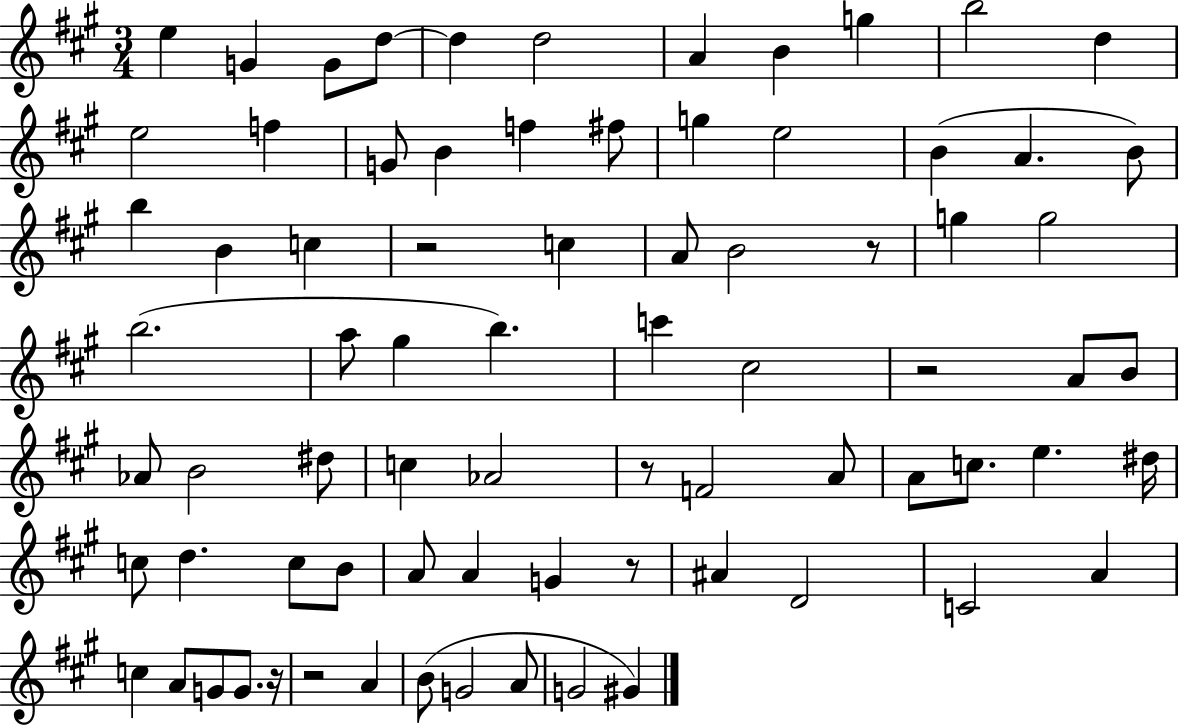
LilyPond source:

{
  \clef treble
  \numericTimeSignature
  \time 3/4
  \key a \major
  e''4 g'4 g'8 d''8~ | d''4 d''2 | a'4 b'4 g''4 | b''2 d''4 | \break e''2 f''4 | g'8 b'4 f''4 fis''8 | g''4 e''2 | b'4( a'4. b'8) | \break b''4 b'4 c''4 | r2 c''4 | a'8 b'2 r8 | g''4 g''2 | \break b''2.( | a''8 gis''4 b''4.) | c'''4 cis''2 | r2 a'8 b'8 | \break aes'8 b'2 dis''8 | c''4 aes'2 | r8 f'2 a'8 | a'8 c''8. e''4. dis''16 | \break c''8 d''4. c''8 b'8 | a'8 a'4 g'4 r8 | ais'4 d'2 | c'2 a'4 | \break c''4 a'8 g'8 g'8. r16 | r2 a'4 | b'8( g'2 a'8 | g'2 gis'4) | \break \bar "|."
}